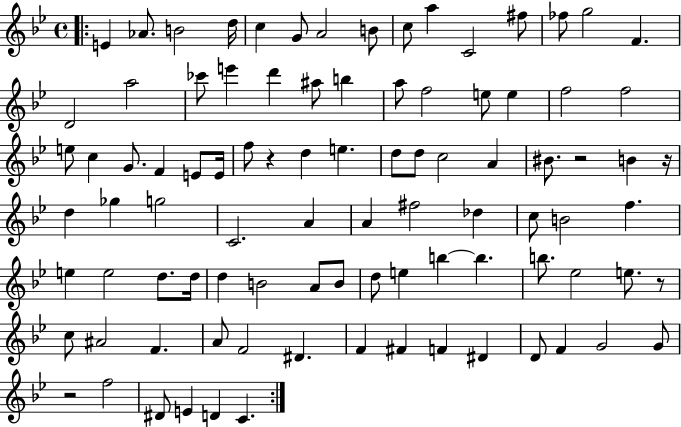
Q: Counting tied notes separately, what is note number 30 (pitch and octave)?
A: C5